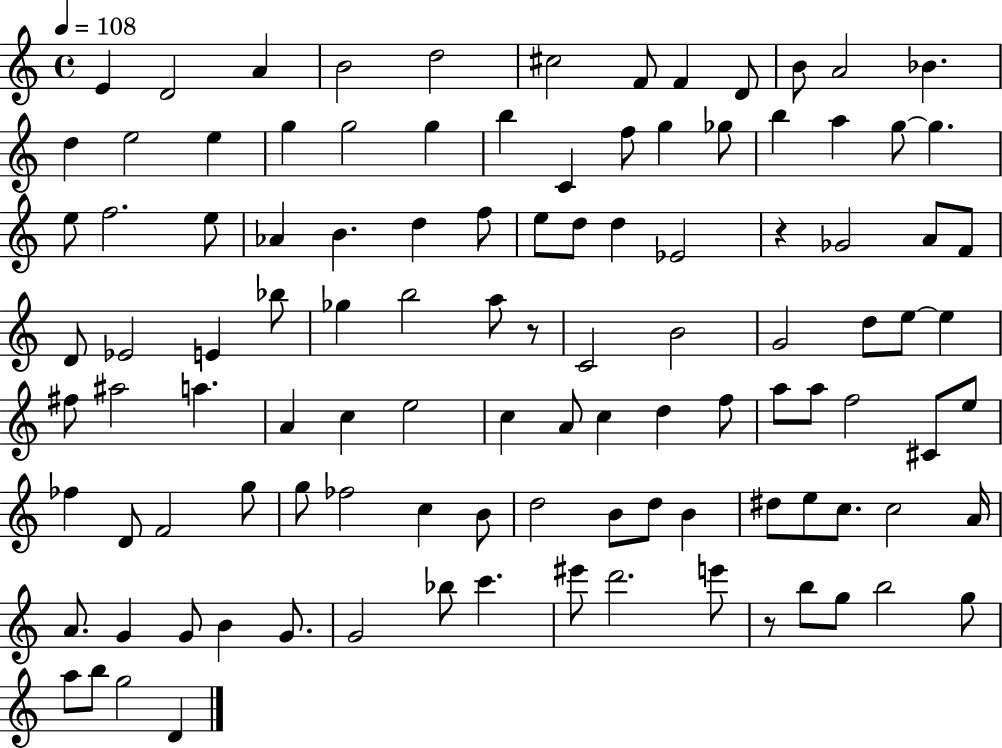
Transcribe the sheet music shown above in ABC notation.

X:1
T:
M:C
L:1/8
Q:1/4=108
K:C
E2 D4 A2 | B4 d4 | ^c4 F F2 D | B A4 _B3 |
d2 e4 e2 | g2 g4 g2 | b2 C2 f g2 _g | b2 a2 g- g3 |
e f6 e | _A2 B3 d2 f | e d d2 _E4 | z2 _G4 A F |
D _E4 =E2 _b | _g2 b4 a z | C4 B4 | G4 d e- e2 |
^f ^a4 =a3 | A2 c2 e4 | c2 A c2 d2 f | a a f4 ^C e |
_f2 D =F4 g | g _f4 c2 B | d4 B d B2 | ^d e c3/2 c4 A/2 |
A3/2 G2 G B2 G3/2 | G4 _b c'3 | ^e' d'6 =e' | z b g b4 g |
a b g4 D2 |]